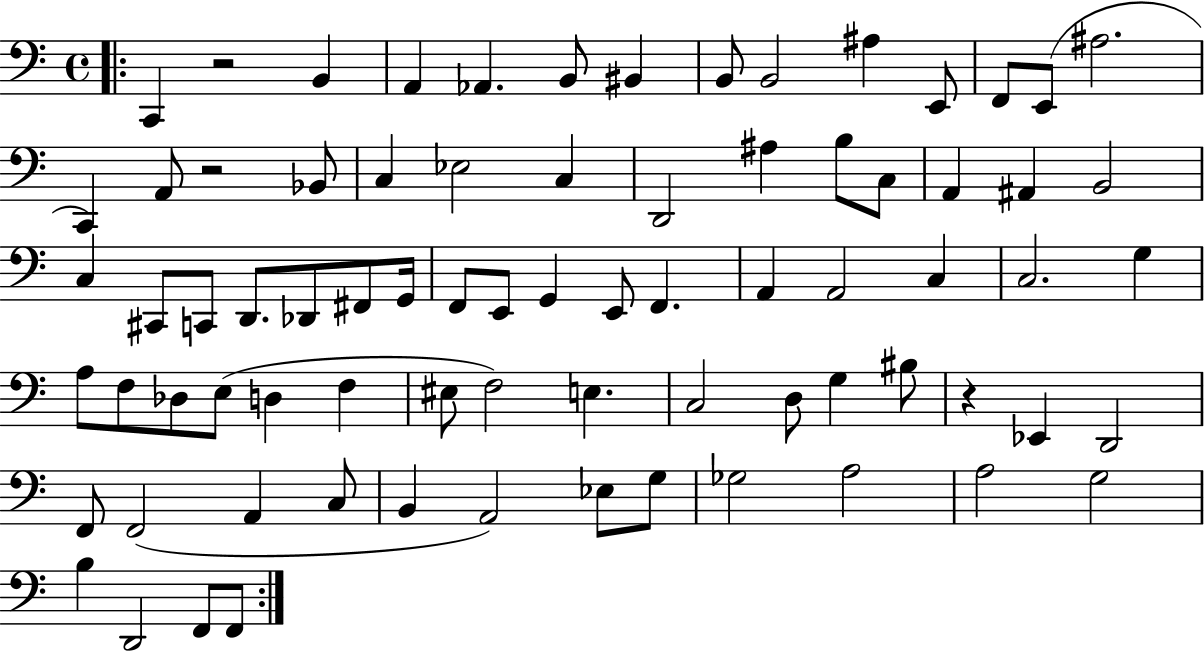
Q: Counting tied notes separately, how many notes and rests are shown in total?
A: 77